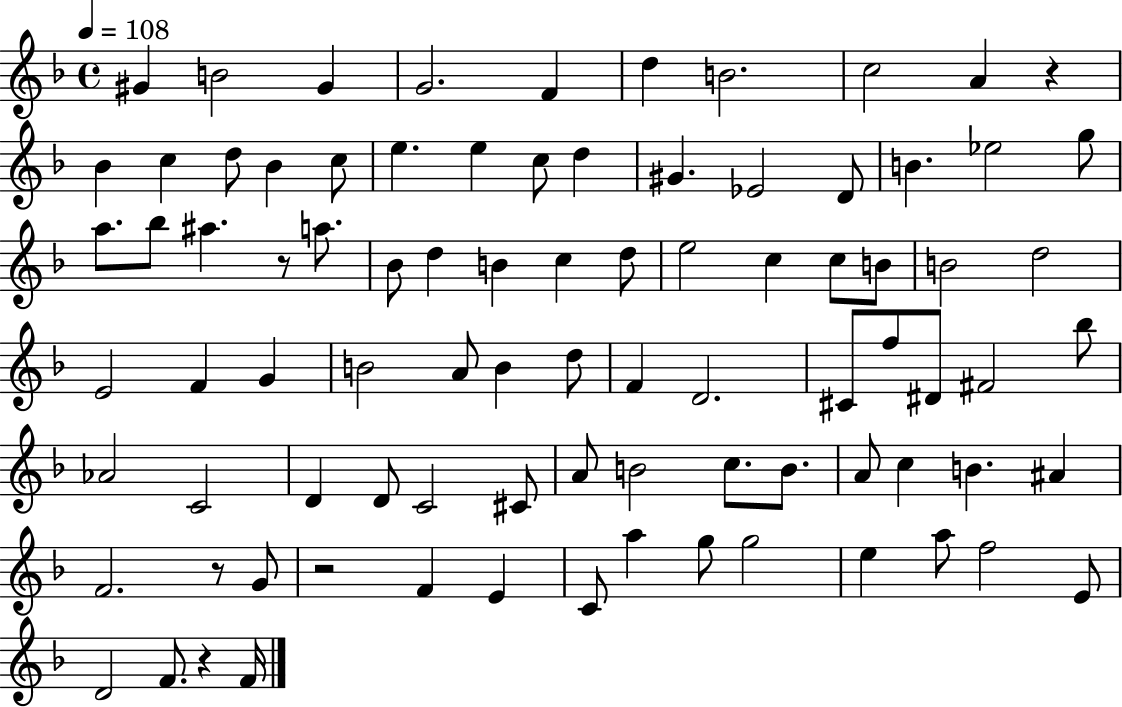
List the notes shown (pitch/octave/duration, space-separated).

G#4/q B4/h G#4/q G4/h. F4/q D5/q B4/h. C5/h A4/q R/q Bb4/q C5/q D5/e Bb4/q C5/e E5/q. E5/q C5/e D5/q G#4/q. Eb4/h D4/e B4/q. Eb5/h G5/e A5/e. Bb5/e A#5/q. R/e A5/e. Bb4/e D5/q B4/q C5/q D5/e E5/h C5/q C5/e B4/e B4/h D5/h E4/h F4/q G4/q B4/h A4/e B4/q D5/e F4/q D4/h. C#4/e F5/e D#4/e F#4/h Bb5/e Ab4/h C4/h D4/q D4/e C4/h C#4/e A4/e B4/h C5/e. B4/e. A4/e C5/q B4/q. A#4/q F4/h. R/e G4/e R/h F4/q E4/q C4/e A5/q G5/e G5/h E5/q A5/e F5/h E4/e D4/h F4/e. R/q F4/s